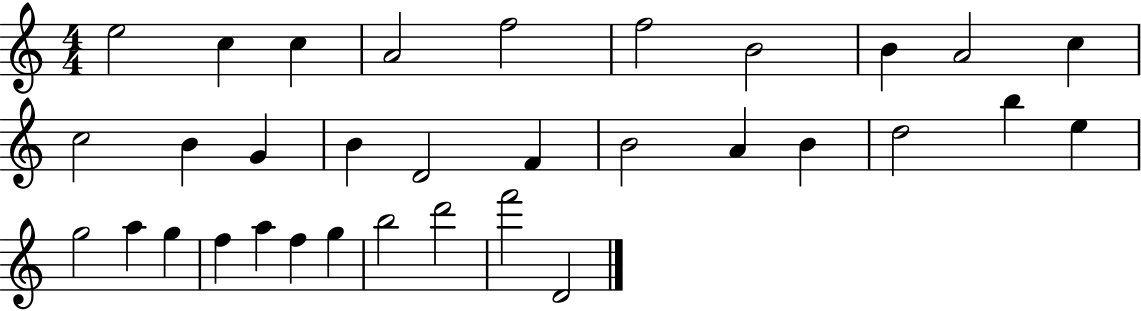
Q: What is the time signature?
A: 4/4